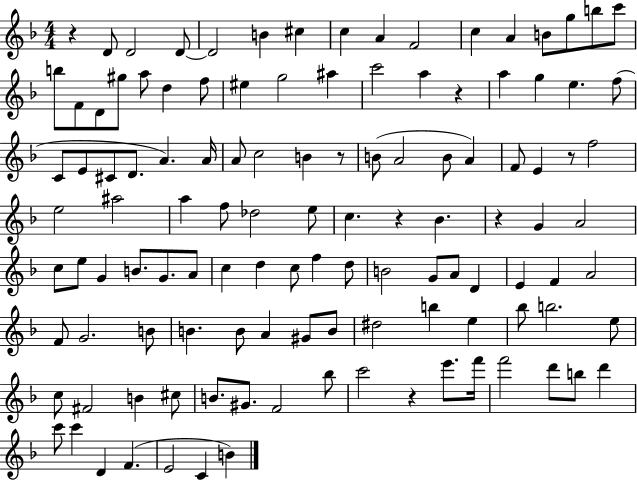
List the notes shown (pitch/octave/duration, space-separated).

R/q D4/e D4/h D4/e D4/h B4/q C#5/q C5/q A4/q F4/h C5/q A4/q B4/e G5/e B5/e C6/e B5/e F4/e D4/e G#5/e A5/e D5/q F5/e E#5/q G5/h A#5/q C6/h A5/q R/q A5/q G5/q E5/q. F5/e C4/e E4/e C#4/e D4/e. A4/q. A4/s A4/e C5/h B4/q R/e B4/e A4/h B4/e A4/q F4/e E4/q R/e F5/h E5/h A#5/h A5/q F5/e Db5/h E5/e C5/q. R/q Bb4/q. R/q G4/q A4/h C5/e E5/e G4/q B4/e. G4/e. A4/e C5/q D5/q C5/e F5/q D5/e B4/h G4/e A4/e D4/q E4/q F4/q A4/h F4/e G4/h. B4/e B4/q. B4/e A4/q G#4/e B4/e D#5/h B5/q E5/q Bb5/e B5/h. E5/e C5/e F#4/h B4/q C#5/e B4/e. G#4/e. F4/h Bb5/e C6/h R/q E6/e. F6/s F6/h D6/e B5/e D6/q C6/e C6/q D4/q F4/q. E4/h C4/q B4/q